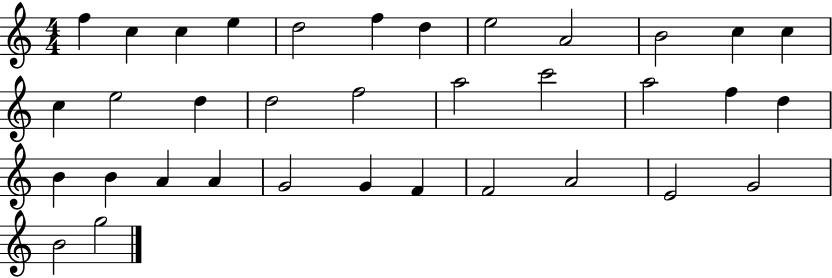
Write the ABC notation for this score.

X:1
T:
M:4/4
L:1/8
K:C
f2 c2 c2 e2 | d4 f2 d2 | e4 A4 | B4 c2 c2 |
c2 e4 d2 | d4 f4 | a4 c'4 | a4 f2 d2 |
B2 B2 A2 A2 | G4 G2 F2 | F4 A4 | E4 G4 |
B4 g4 |]